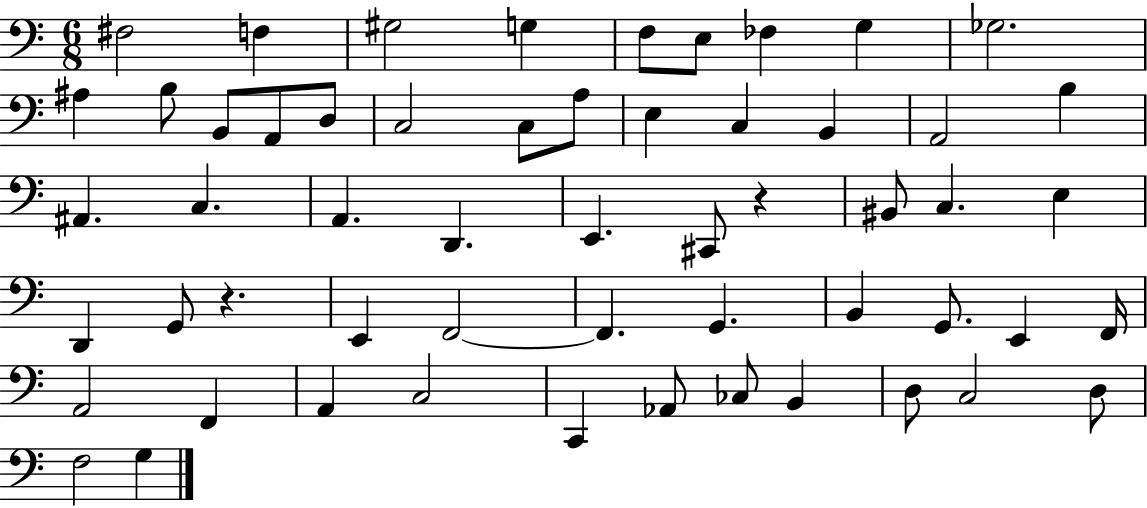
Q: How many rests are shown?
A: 2